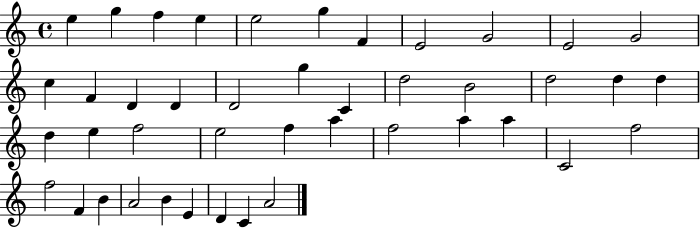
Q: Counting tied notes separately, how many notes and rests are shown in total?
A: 43